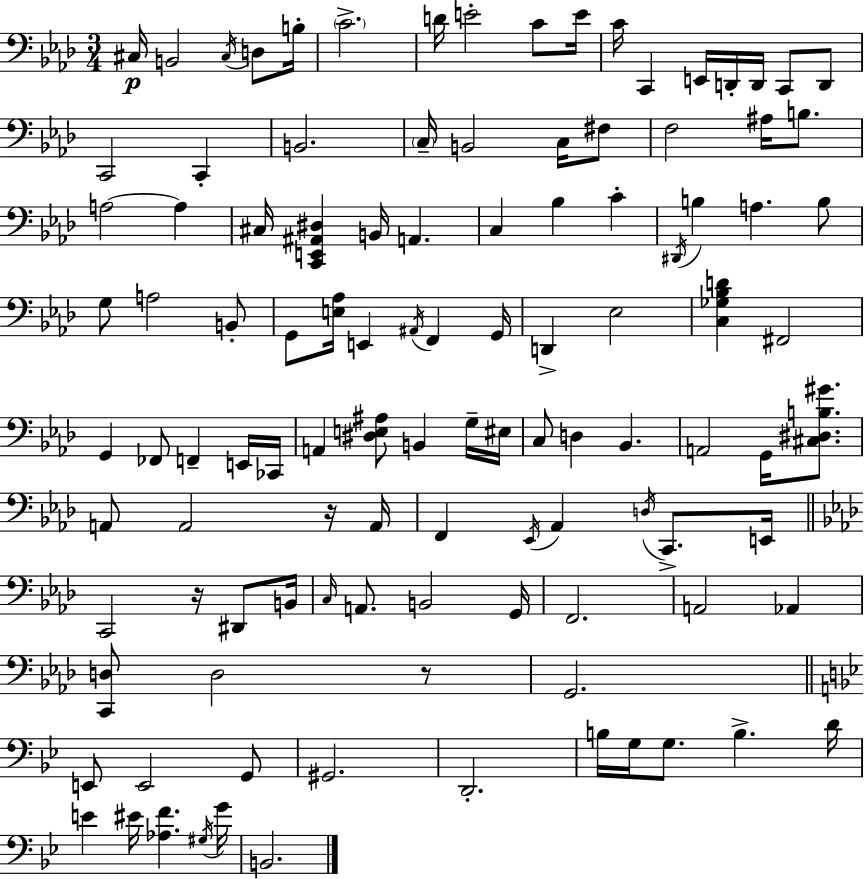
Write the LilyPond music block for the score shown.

{
  \clef bass
  \numericTimeSignature
  \time 3/4
  \key aes \major
  cis16\p b,2 \acciaccatura { cis16 } d8 b16-. | \parenthesize c'2.-> | d'16 e'2-. c'8 e'16 | c'16 c,4 e,16 d,16-. d,16 c,8 d,8 | \break c,2 c,4-. | b,2. | \parenthesize c16-- b,2 c16 fis8 | f2 ais16 b8. | \break a2~ a4 | cis16 <c, e, ais, dis>4 b,16 a,4. | c4 bes4 c'4-. | \acciaccatura { dis,16 } b4 a4. b8 | \break g8 a2 b,8-. | g,8 <e aes>16 e,4 \acciaccatura { ais,16 } f,4 g,16 | d,4-> ees2 | <c ges bes d'>4 fis,2 | \break g,4 fes,8 f,4-- e,16 ces,16 | a,4 <dis e ais>8 b,4 g16-- eis16 | c8 d4 bes,4. | a,2 g,16 <cis dis b gis'>8. | \break a,8 a,2 r16 a,16 | f,4 \acciaccatura { ees,16 } aes,4 \acciaccatura { d16 } c,8.-> e,16 | \bar "||" \break \key aes \major c,2 r16 dis,8 b,16 | \grace { c16 } a,8. b,2 g,16 | f,2. | a,2 aes,4 | \break <c, d>8 d2 r8 | g,2. | \bar "||" \break \key bes \major e,8 e,2 g,8 | gis,2. | d,2.-. | b16 g16 g8. b4.-> d'16 | \break e'4 eis'16 <aes f'>4. \acciaccatura { gis16 } g'16 | b,2. | \bar "|."
}